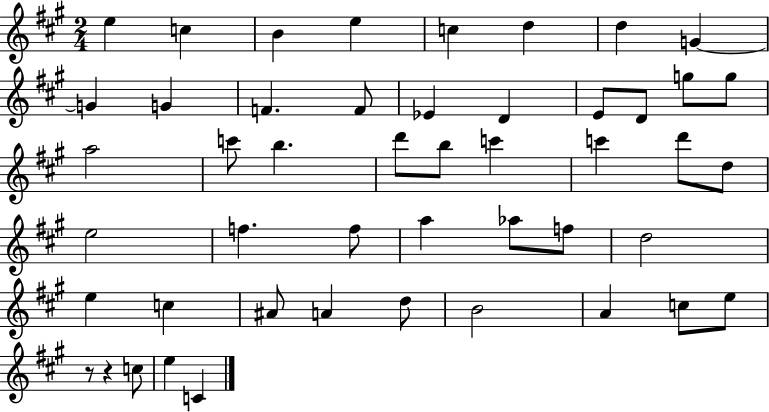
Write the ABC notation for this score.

X:1
T:
M:2/4
L:1/8
K:A
e2 =c2 | B2 e2 | =c2 d2 | d2 =G2- |
=G2 =G2 | =F3 =F | _E2 D2 | E D =g =g |
a4 | =c' b3 | d' b =c'2 | =c'2 d' d |
e4 | =f3 =f | a2 _a =f | d4 |
e2 =c2 | ^A =A2 d | B4 | A2 =c e |
z z2 =c | e2 =C2 |]